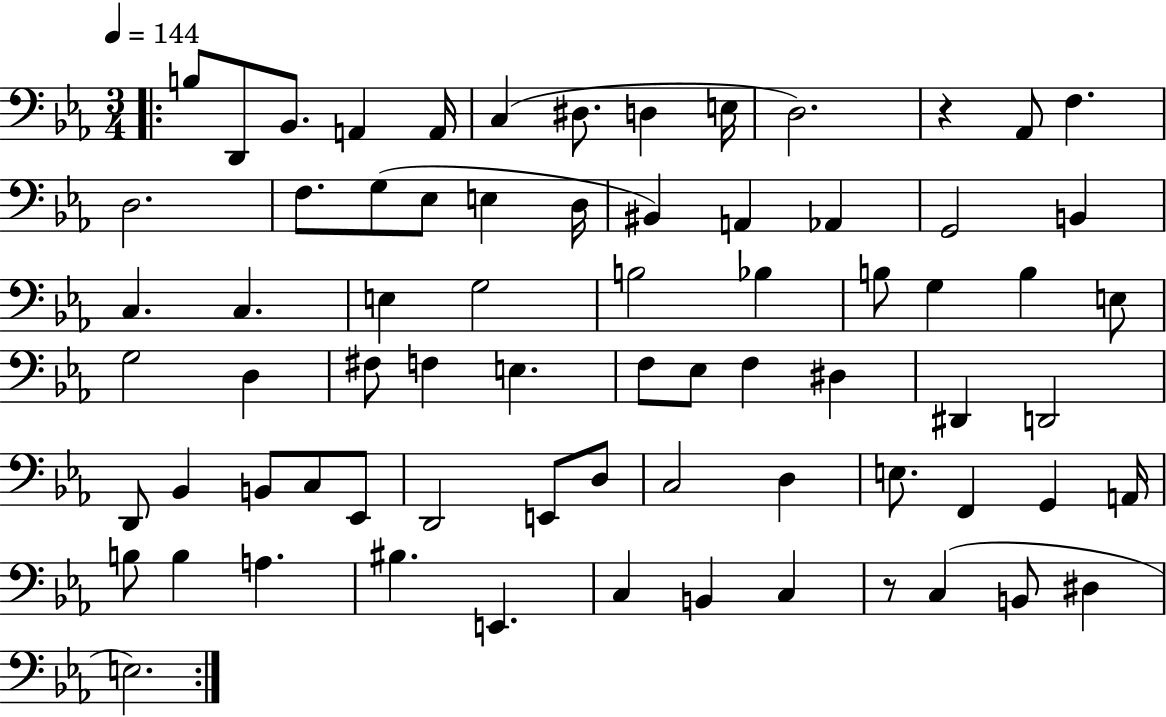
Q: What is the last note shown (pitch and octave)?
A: E3